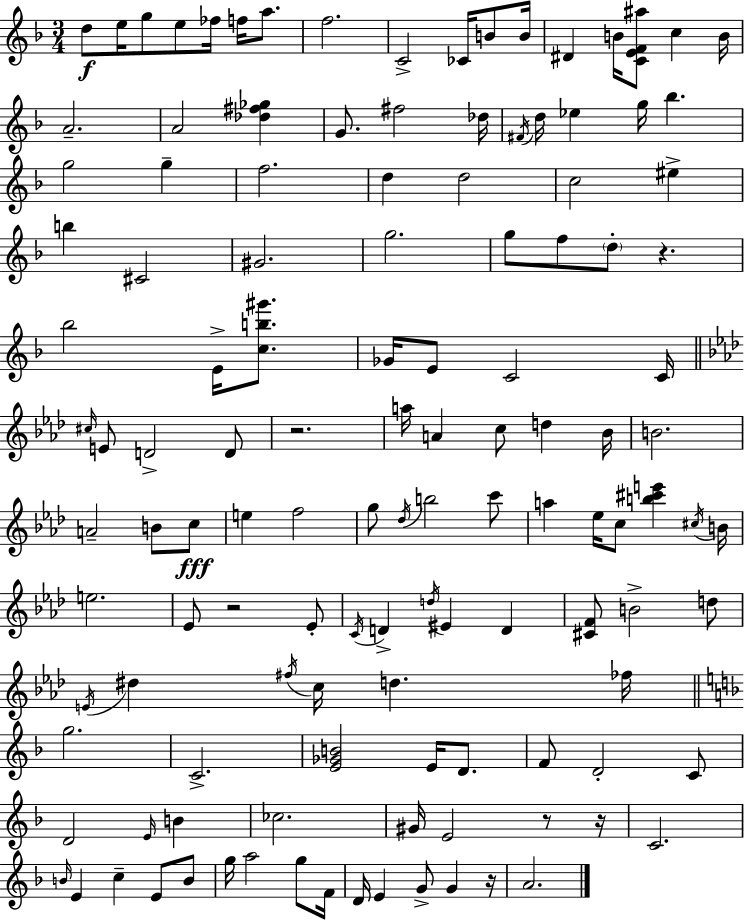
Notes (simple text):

D5/e E5/s G5/e E5/e Fb5/s F5/s A5/e. F5/h. C4/h Cb4/s B4/e B4/s D#4/q B4/s [C4,E4,F4,A#5]/e C5/q B4/s A4/h. A4/h [Db5,F#5,Gb5]/q G4/e. F#5/h Db5/s {F#4/s} D5/s Eb5/q G5/s Bb5/q. G5/h G5/q F5/h. D5/q D5/h C5/h E#5/q B5/q C#4/h G#4/h. G5/h. G5/e F5/e D5/e R/q. Bb5/h E4/s [C5,B5,G#6]/e. Gb4/s E4/e C4/h C4/s {C#5/s} E4/e D4/h D4/e R/h. A5/s A4/q C5/e D5/q Bb4/s B4/h. A4/h B4/e C5/e E5/q F5/h G5/e {Db5/s} B5/h C6/e A5/q Eb5/s C5/e [B5,C#6,E6]/q {C#5/s} B4/s E5/h. Eb4/e R/h Eb4/e {C4/s} D4/q {D5/s} E#4/q D4/q [C#4,F4]/e B4/h D5/e {E4/s} D#5/q {F#5/s} C5/s D5/q. Fb5/s G5/h. C4/h. [E4,Gb4,B4]/h E4/s D4/e. F4/e D4/h C4/e D4/h {E4/s} B4/q Cb5/h. G#4/s E4/h R/e R/s C4/h. {B4/s} E4/q C5/q E4/e B4/e G5/s A5/h G5/e F4/s D4/s E4/q G4/e G4/q R/s A4/h.